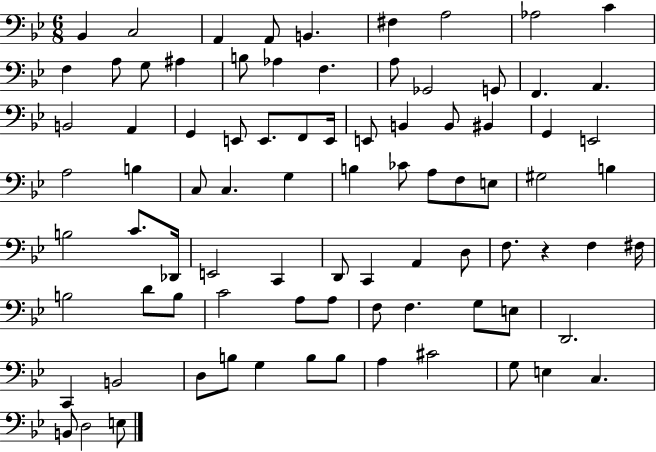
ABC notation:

X:1
T:
M:6/8
L:1/8
K:Bb clef=bass
B,,2 C,4 | A,,2 A,, =B,,3 | ^F,2 A,4 | _A,4 C2 |
F,2 A, G, ^A,2 | =B, _A,2 F,3 | A, _G,,4 =G,, | F,,3 A,,3 |
=B,,4 A,,2 | G,,2 =E,, =E,,3/2 F,, =E,,/2 | =E,, =B,,2 =B,, ^B,,2 | G,,2 =E,,4 |
A,4 =B,2 | C, C,3 G,2 | =B,2 _C A, F, =E, | ^G,4 =B,2 |
=B,4 C3/2 _D,,/2 | =E,,4 C,,2 | D,, C,,2 A,,2 D, | F,3/2 z2 F,2 ^F,/2 |
=B,4 D =B, | C4 A, A, | F, F,3 G, =E, | D,,6 |
C,,2 =B,,4 | D, =B, G,2 =B, =B, | A,2 ^C4 | G, =E,2 C,3 |
=B,, D,4 =E, |]